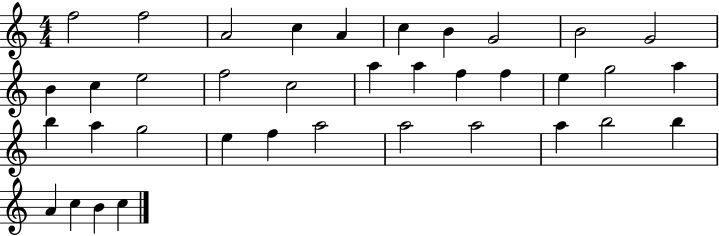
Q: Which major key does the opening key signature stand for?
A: C major